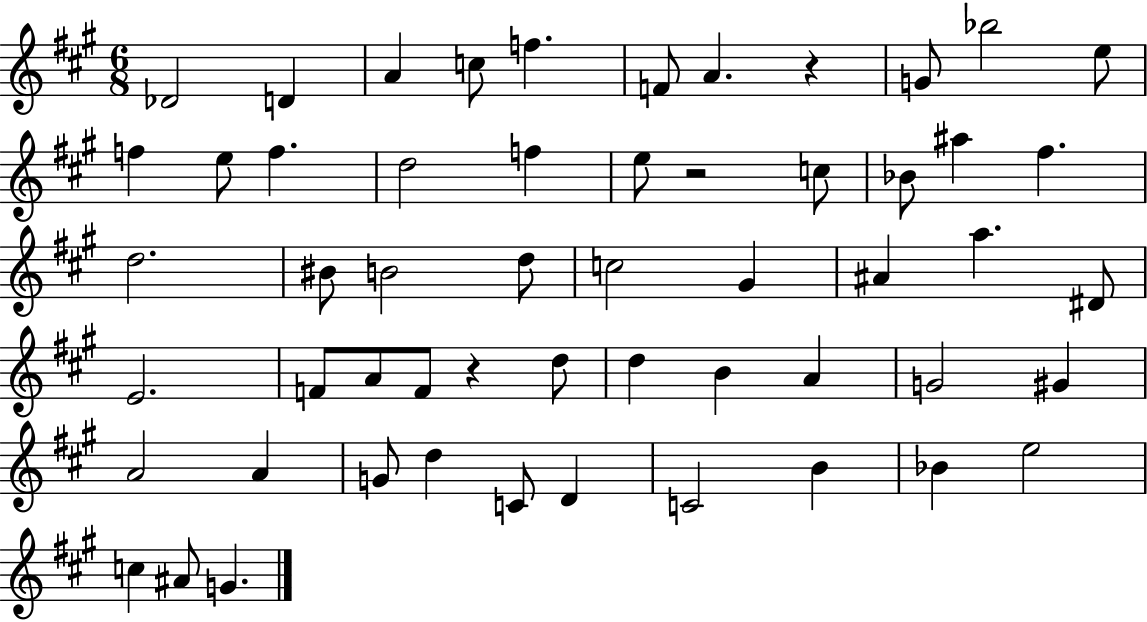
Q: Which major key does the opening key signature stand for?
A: A major